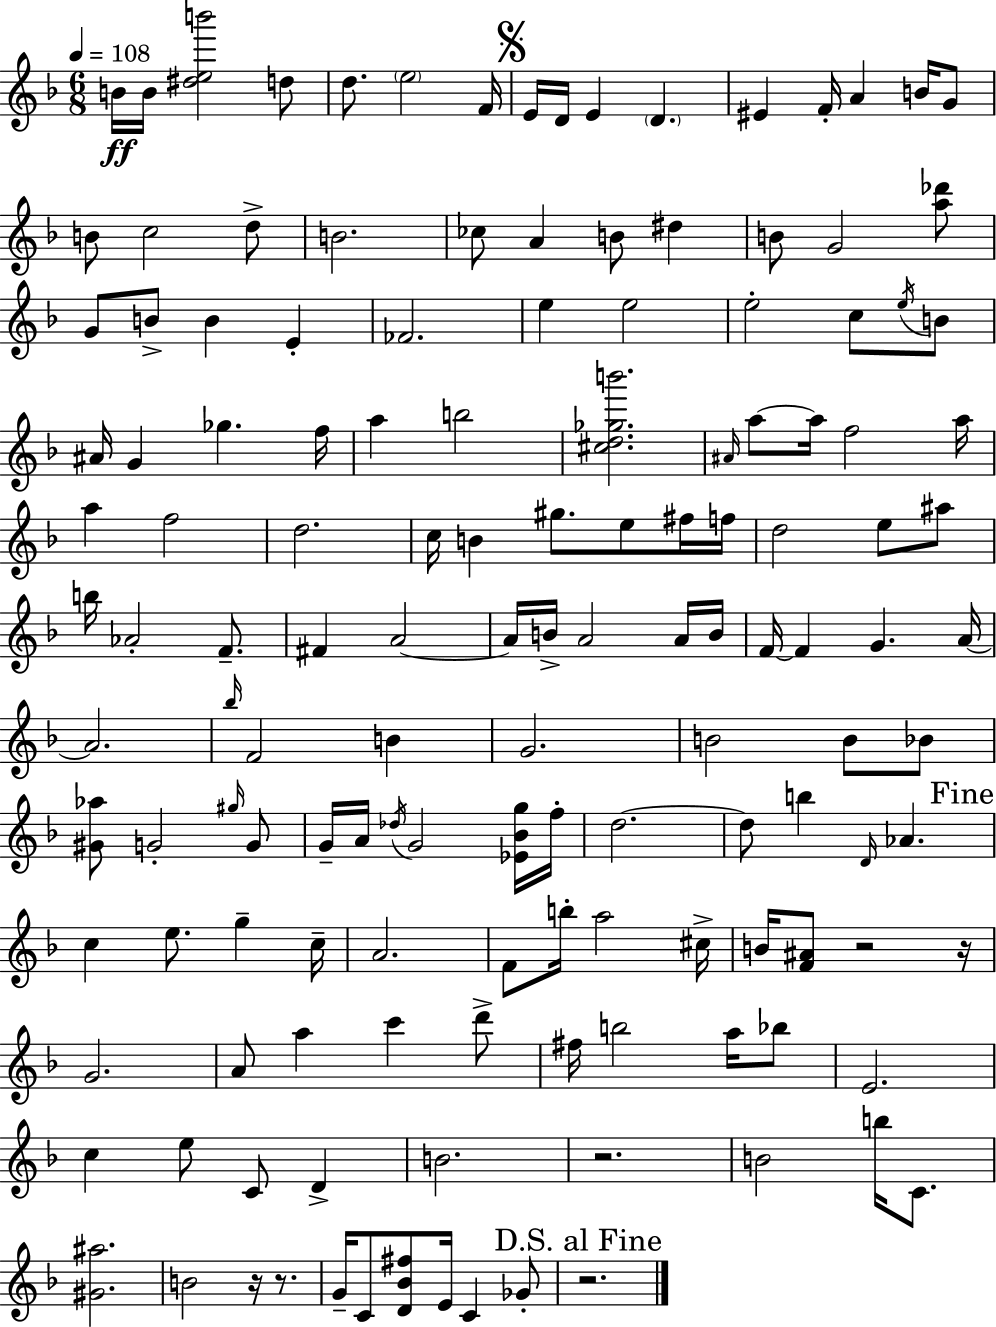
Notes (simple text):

B4/s B4/s [D#5,E5,B6]/h D5/e D5/e. E5/h F4/s E4/s D4/s E4/q D4/q. E#4/q F4/s A4/q B4/s G4/e B4/e C5/h D5/e B4/h. Cb5/e A4/q B4/e D#5/q B4/e G4/h [A5,Db6]/e G4/e B4/e B4/q E4/q Fb4/h. E5/q E5/h E5/h C5/e {E5/s} B4/e A#4/s G4/q Gb5/q. F5/s A5/q B5/h [C#5,D5,Gb5,B6]/h. {A#4/s} A5/e A5/s F5/h A5/s A5/q F5/h D5/h. C5/s B4/q G#5/e. E5/e F#5/s F5/s D5/h E5/e A#5/e B5/s Ab4/h F4/e. F#4/q A4/h A4/s B4/s A4/h A4/s B4/s F4/s F4/q G4/q. A4/s A4/h. {Bb5/s} F4/h B4/q G4/h. B4/h B4/e Bb4/e [G#4,Ab5]/e G4/h {G#5/s} G4/e G4/s A4/s {Db5/s} G4/h [Eb4,Bb4,G5]/s F5/s D5/h. D5/e B5/q {D4/s} Ab4/q. C5/q E5/e. G5/q C5/s A4/h. F4/e B5/s A5/h C#5/s B4/s [F4,A#4]/e R/h R/s G4/h. A4/e A5/q C6/q D6/e F#5/s B5/h A5/s Bb5/e E4/h. C5/q E5/e C4/e D4/q B4/h. R/h. B4/h B5/s C4/e. [G#4,A#5]/h. B4/h R/s R/e. G4/s C4/e [D4,Bb4,F#5]/e E4/s C4/q Gb4/e R/h.